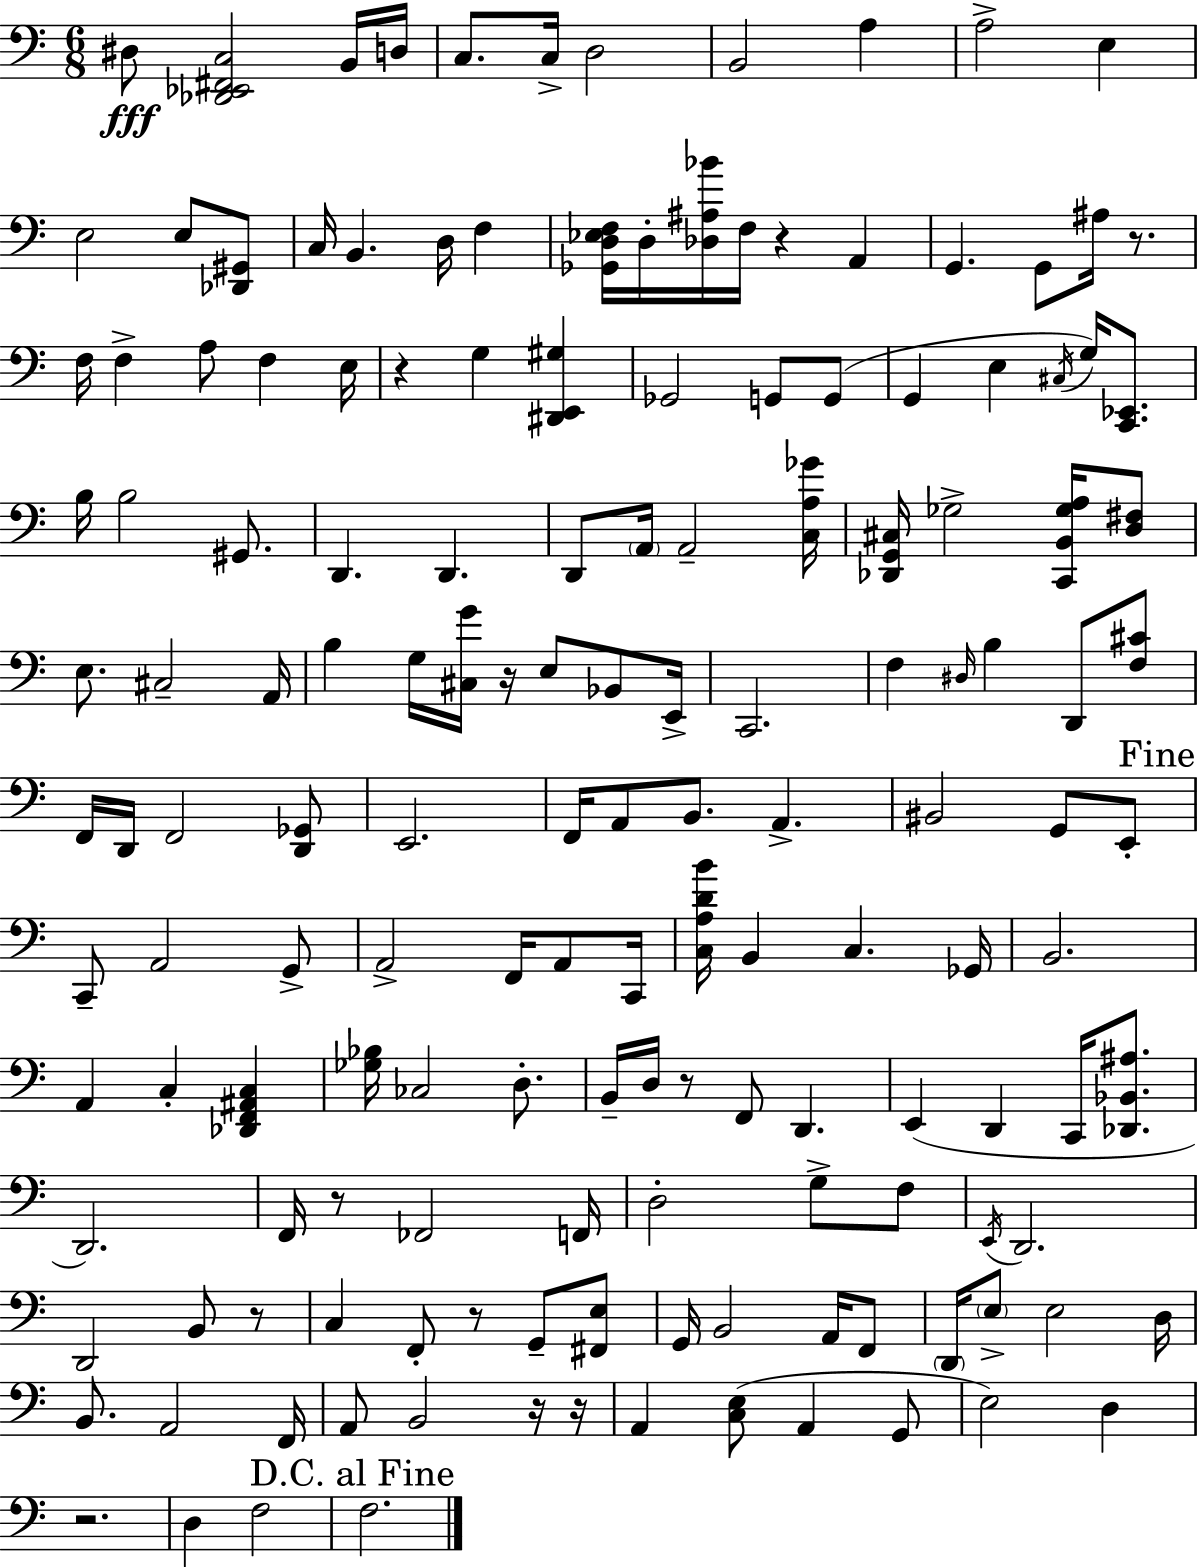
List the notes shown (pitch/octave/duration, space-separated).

D#3/e [Db2,Eb2,F#2,C3]/h B2/s D3/s C3/e. C3/s D3/h B2/h A3/q A3/h E3/q E3/h E3/e [Db2,G#2]/e C3/s B2/q. D3/s F3/q [Gb2,D3,Eb3,F3]/s D3/s [Db3,A#3,Bb4]/s F3/s R/q A2/q G2/q. G2/e A#3/s R/e. F3/s F3/q A3/e F3/q E3/s R/q G3/q [D#2,E2,G#3]/q Gb2/h G2/e G2/e G2/q E3/q {C#3/s} G3/s [C2,Eb2]/e. B3/s B3/h G#2/e. D2/q. D2/q. D2/e A2/s A2/h [C3,A3,Gb4]/s [Db2,G2,C#3]/s Gb3/h [C2,B2,Gb3,A3]/s [D3,F#3]/e E3/e. C#3/h A2/s B3/q G3/s [C#3,G4]/s R/s E3/e Bb2/e E2/s C2/h. F3/q {D#3/s} B3/q D2/e [F3,C#4]/e F2/s D2/s F2/h [D2,Gb2]/e E2/h. F2/s A2/e B2/e. A2/q. B#2/h G2/e E2/e C2/e A2/h G2/e A2/h F2/s A2/e C2/s [C3,A3,D4,B4]/s B2/q C3/q. Gb2/s B2/h. A2/q C3/q [Db2,F2,A#2,C3]/q [Gb3,Bb3]/s Cb3/h D3/e. B2/s D3/s R/e F2/e D2/q. E2/q D2/q C2/s [Db2,Bb2,A#3]/e. D2/h. F2/s R/e Fb2/h F2/s D3/h G3/e F3/e {E2/s} D2/h. D2/h B2/e R/e C3/q F2/e R/e G2/e [F#2,E3]/e G2/s B2/h A2/s F2/e D2/s E3/e E3/h D3/s B2/e. A2/h F2/s A2/e B2/h R/s R/s A2/q [C3,E3]/e A2/q G2/e E3/h D3/q R/h. D3/q F3/h F3/h.